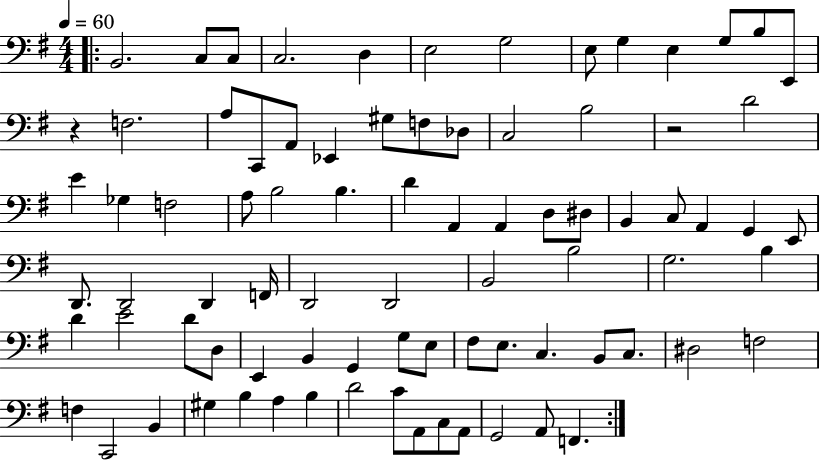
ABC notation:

X:1
T:
M:4/4
L:1/8
Q:1/4=60
K:G clef=bass
|: B,,6 C, C, | C,6 D,2 | E,4 G,4 | E, G,2 E,2 G, B, E,, |
z2 =F,6 | A, C,, A,, _E,,2 ^G, =F, _D, | C,4 B,4 | z4 D4 |
E2 _G,2 =F,4 | A, B,4 B,3 | D2 A,,2 A,,2 D, ^D, | B,,2 C, A,,2 G,,2 E,, |
D,,3/2 D,,4 D,,2 =F,,/2 | D,,4 D,,4 | B,,4 B,4 | G,6 B,2 |
D2 E4 D D, | E,,2 B,,2 G,,2 G, E, | F, E,3/2 C,3 B,, C,3/2 | ^D,4 =F,4 |
=F,2 C,,4 B,,2 | ^G,2 B,2 A,2 B,2 | D4 C A,, C, A,, | G,,4 A,, =F,,3 :|